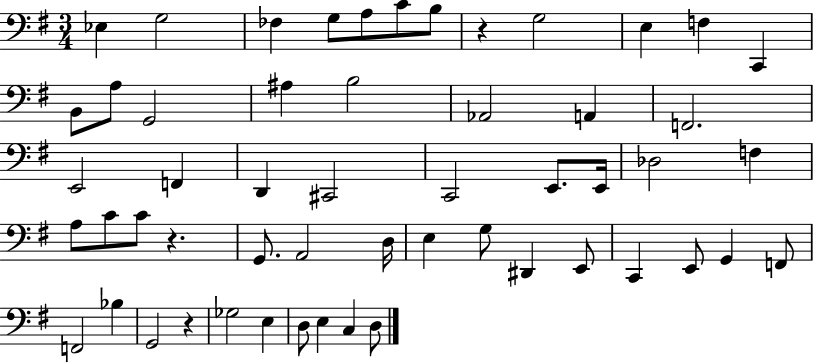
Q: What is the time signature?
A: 3/4